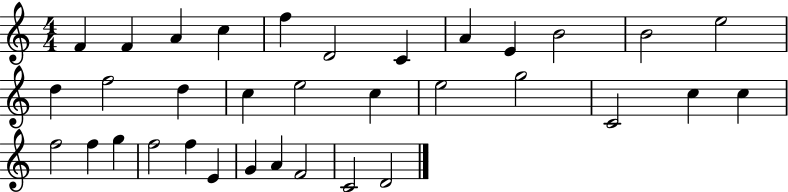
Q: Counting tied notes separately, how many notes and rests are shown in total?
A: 34